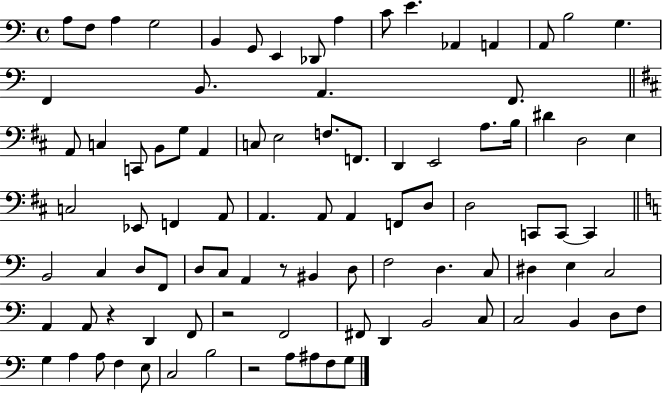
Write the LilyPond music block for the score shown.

{
  \clef bass
  \time 4/4
  \defaultTimeSignature
  \key c \major
  a8 f8 a4 g2 | b,4 g,8 e,4 des,8 a4 | c'8 e'4. aes,4 a,4 | a,8 b2 g4. | \break f,4 b,8. a,4. f,8. | \bar "||" \break \key b \minor a,8 c4 c,8 b,8 g8 a,4 | c8 e2 f8. f,8. | d,4 e,2 a8. b16 | dis'4 d2 e4 | \break c2 ees,8 f,4 a,8 | a,4. a,8 a,4 f,8 d8 | d2 c,8 c,8~ c,4 | \bar "||" \break \key a \minor b,2 c4 d8 f,8 | d8 c8 a,4 r8 bis,4 d8 | f2 d4. c8 | dis4 e4 c2 | \break a,4 a,8 r4 d,4 f,8 | r2 f,2 | fis,8 d,4 b,2 c8 | c2 b,4 d8 f8 | \break g4 a4 a8 f4 e8 | c2 b2 | r2 a8 ais8 f8 g8 | \bar "|."
}